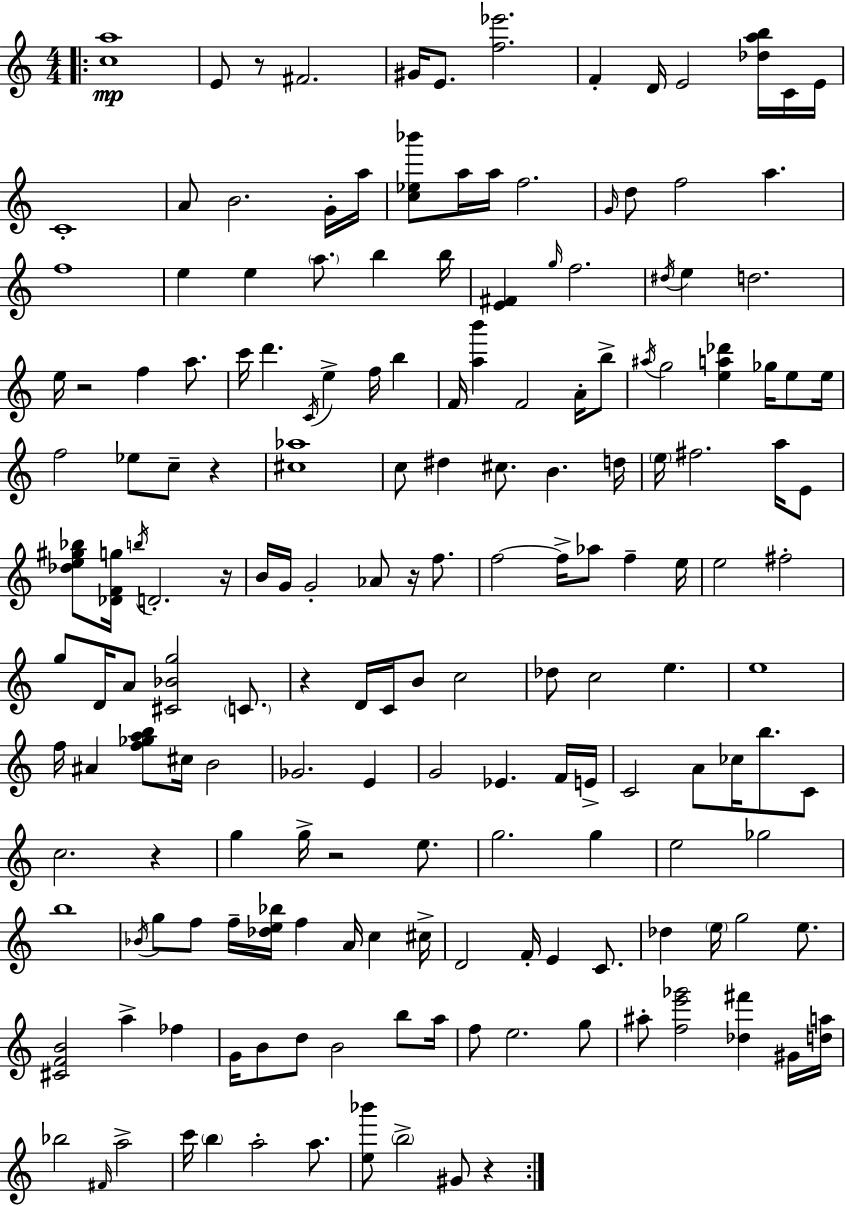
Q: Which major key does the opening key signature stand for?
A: C major